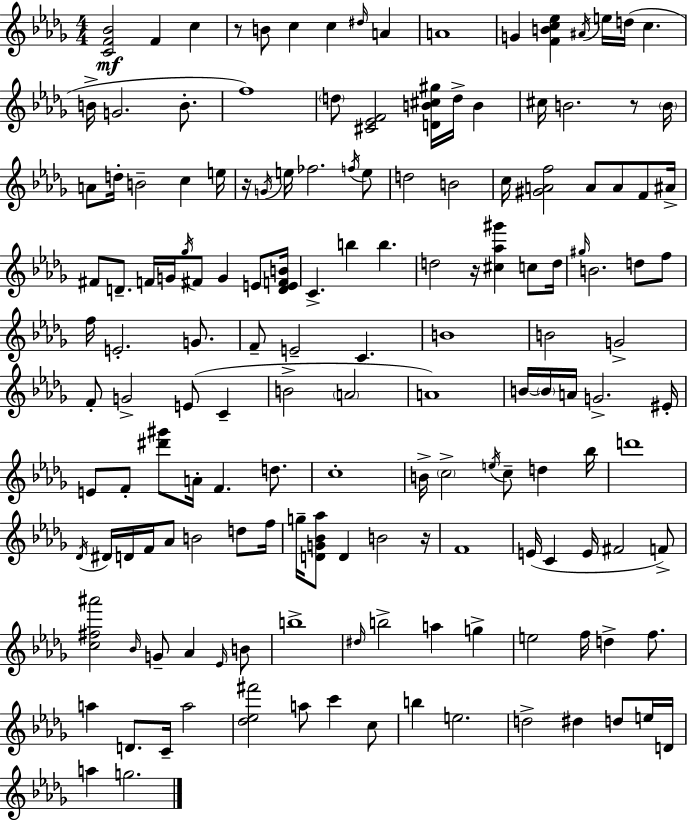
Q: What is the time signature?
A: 4/4